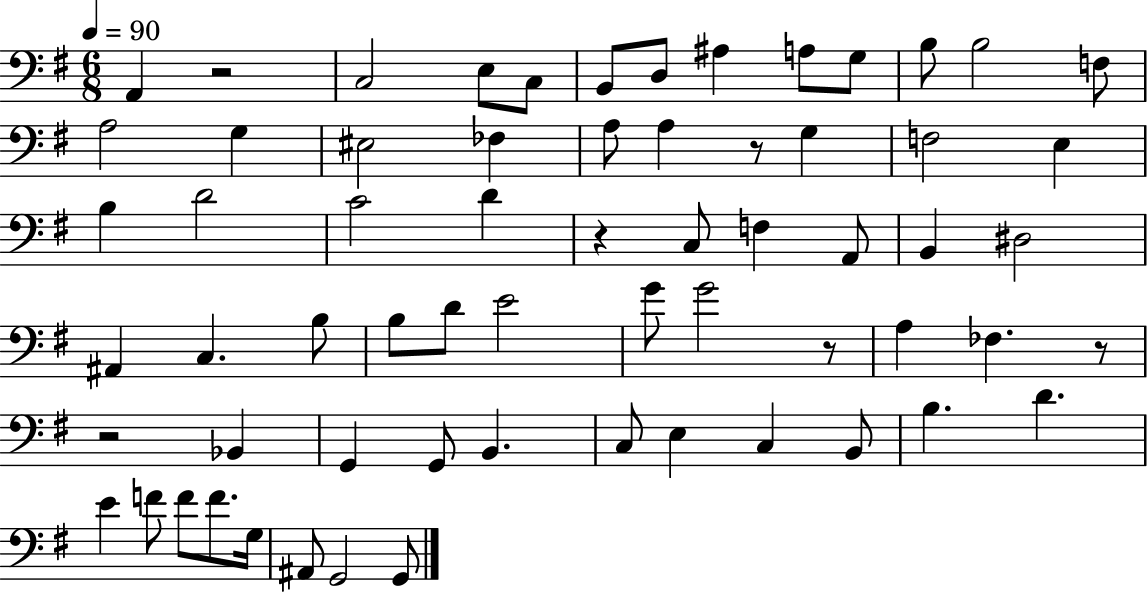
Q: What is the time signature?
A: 6/8